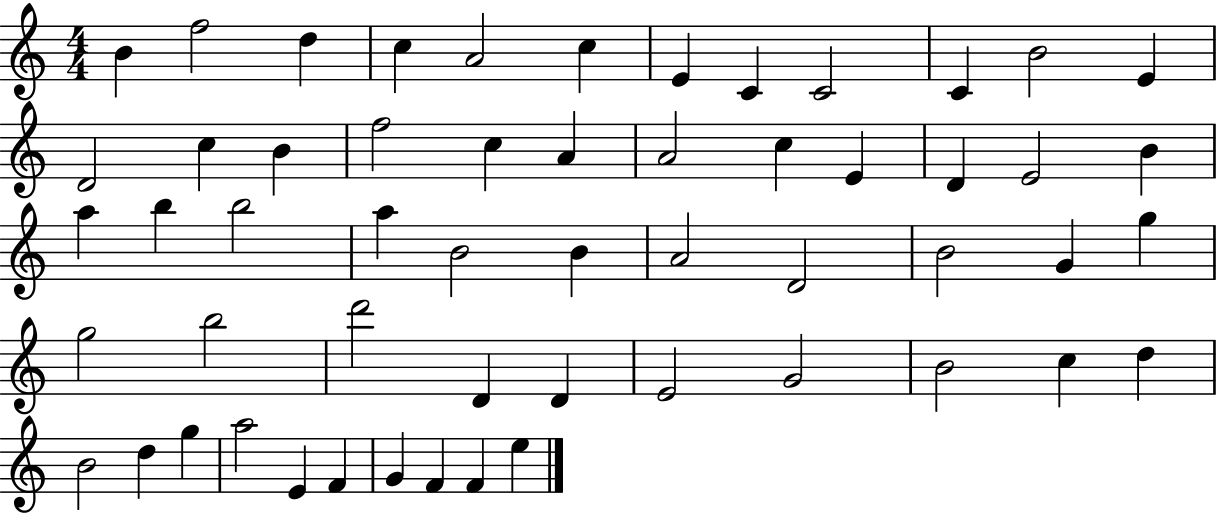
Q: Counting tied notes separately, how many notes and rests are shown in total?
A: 55